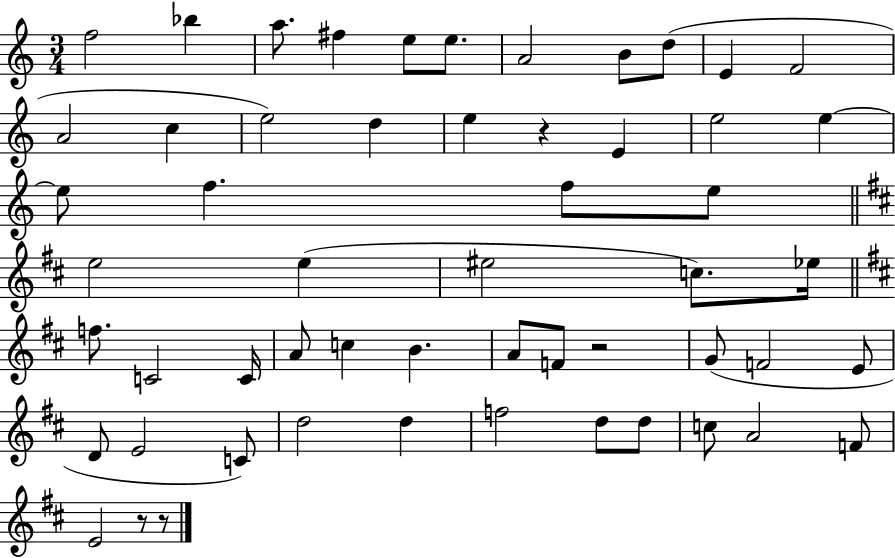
X:1
T:
M:3/4
L:1/8
K:C
f4 _b2 | a3/2 ^f2 e e3/2 | A4 B (d | E2 F4 |
A4 c2 | e4) d2 | e2 z2 E2 | e4 e2- |
e f3 f e ||
K:D
e4 (e2 | ^e4 =c3/2) _e/2 ||
K:D
=f3/2 =C4 =C/2 | A =c2 B3 | A =F z4 | (G =F4 E |
D E4 =C) | d4 d2 | =f4 d d | =c A4 =F |
E4 z z |]